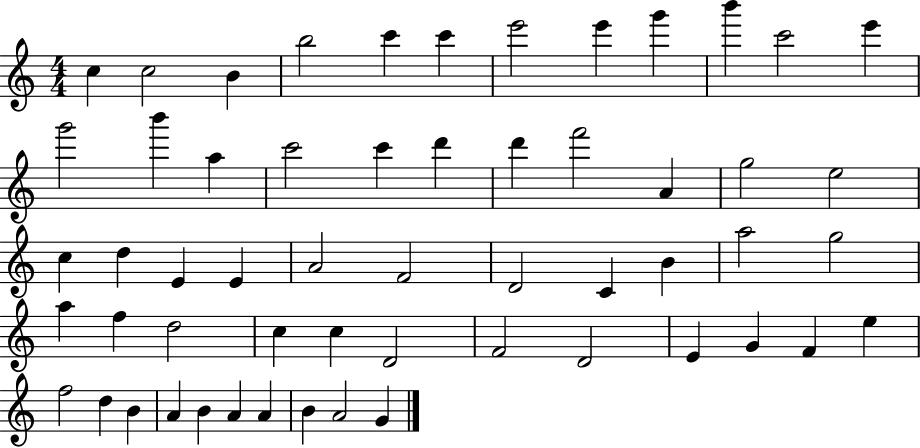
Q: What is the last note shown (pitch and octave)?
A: G4